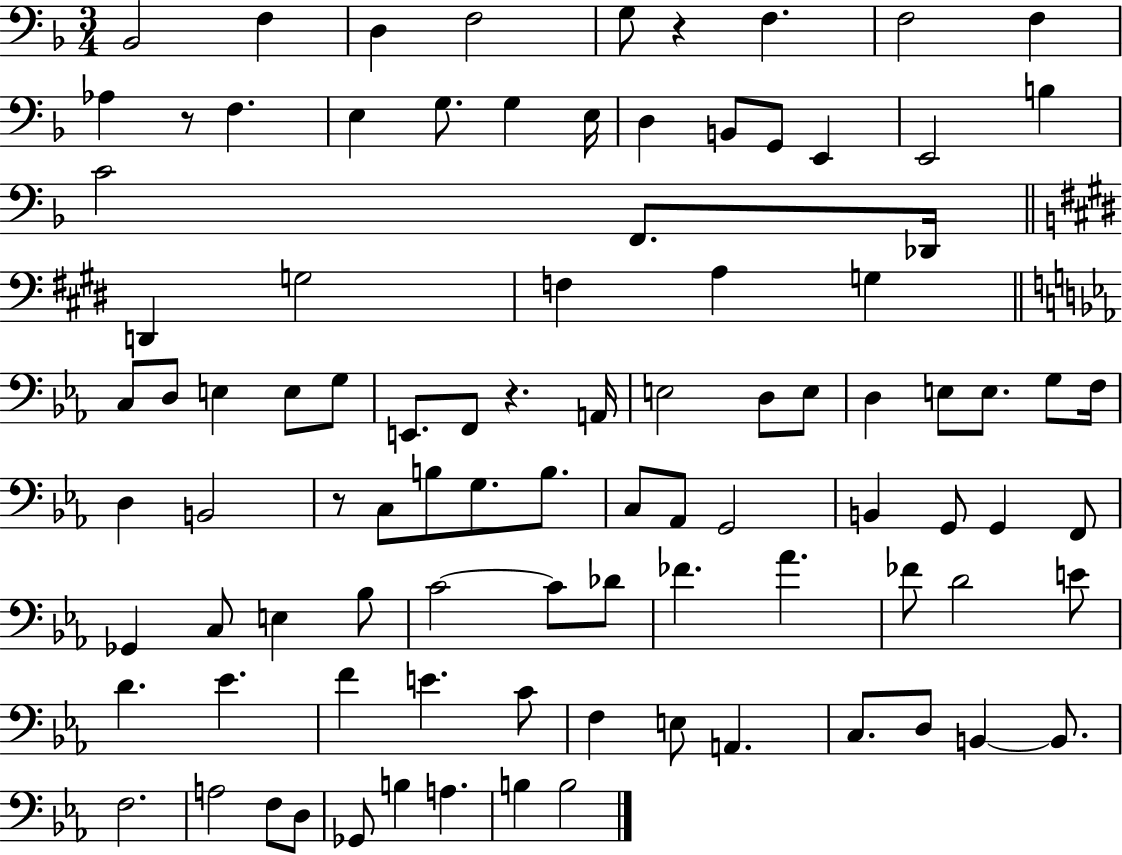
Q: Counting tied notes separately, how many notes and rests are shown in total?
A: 94